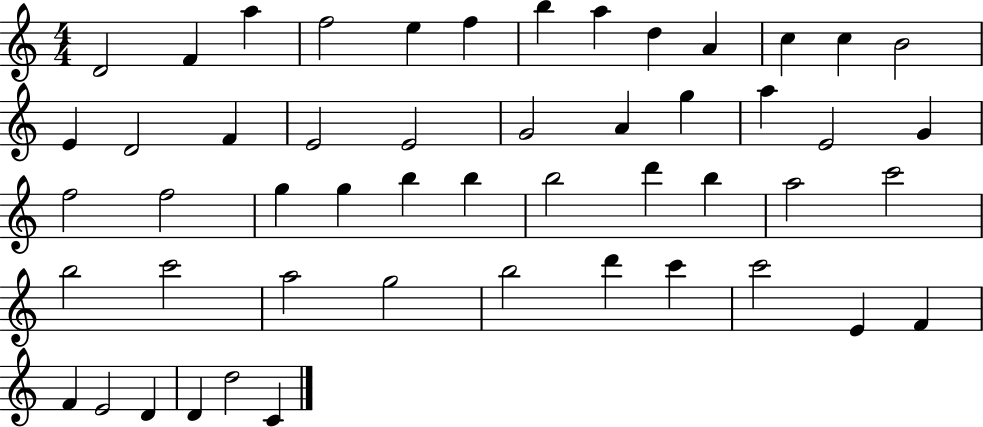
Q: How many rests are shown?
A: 0